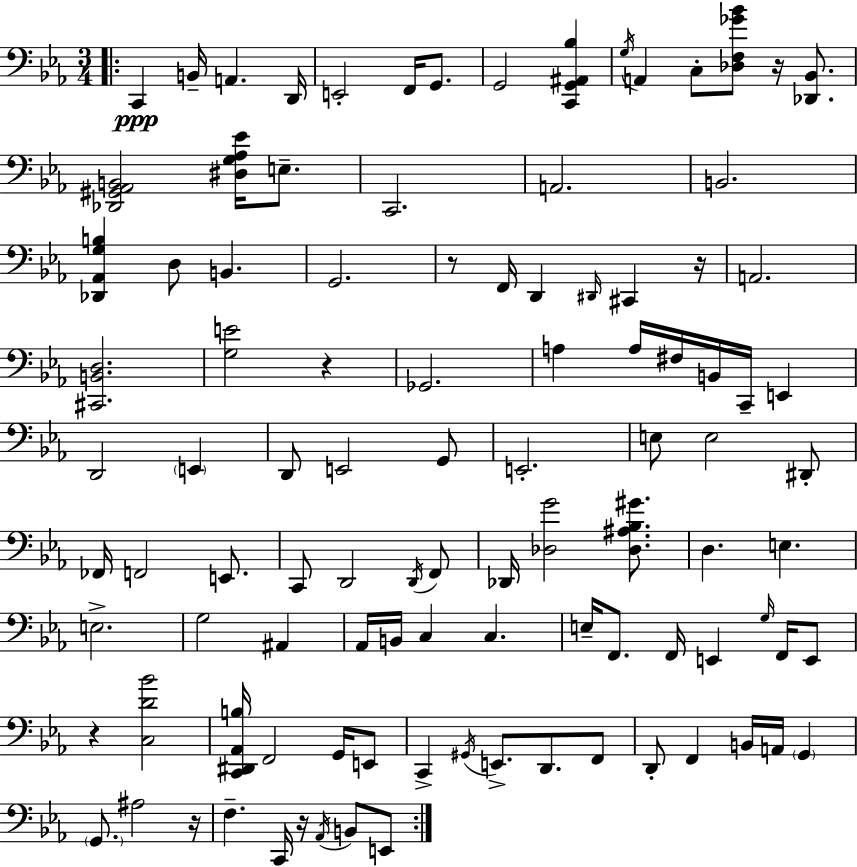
C2/q B2/s A2/q. D2/s E2/h F2/s G2/e. G2/h [C2,G2,A#2,Bb3]/q {G3/s} A2/q C3/e [Db3,F3,Gb4,Bb4]/e R/s [Db2,Bb2]/e. [Db2,G#2,Ab2,B2]/h [D#3,G3,Ab3,Eb4]/s E3/e. C2/h. A2/h. B2/h. [Db2,Ab2,G3,B3]/q D3/e B2/q. G2/h. R/e F2/s D2/q {D#2/s} C#2/q R/s A2/h. [C#2,B2,D3]/h. [G3,E4]/h R/q Gb2/h. A3/q A3/s F#3/s B2/s C2/s E2/q D2/h E2/q D2/e E2/h G2/e E2/h. E3/e E3/h D#2/e Fb2/s F2/h E2/e. C2/e D2/h {D2/s} F2/e Db2/s [Db3,G4]/h [Db3,A#3,Bb3,G#4]/e. D3/q. E3/q. E3/h. G3/h A#2/q Ab2/s B2/s C3/q C3/q. E3/s F2/e. F2/s E2/q {G3/s} F2/s E2/e R/q [C3,D4,Bb4]/h [C2,D#2,Ab2,B3]/s F2/h G2/s E2/e C2/q {G#2/s} E2/e. D2/e. F2/e D2/e F2/q B2/s A2/s G2/q G2/e. A#3/h R/s F3/q. C2/s R/s {Ab2/s} B2/e E2/e